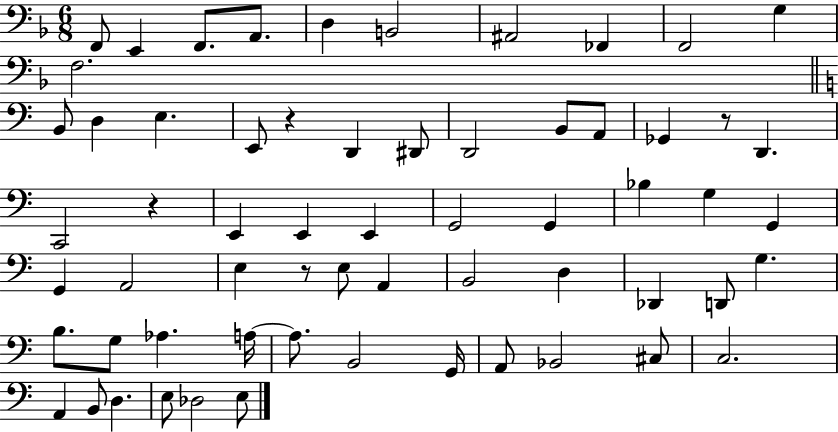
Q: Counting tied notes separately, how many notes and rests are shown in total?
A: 62